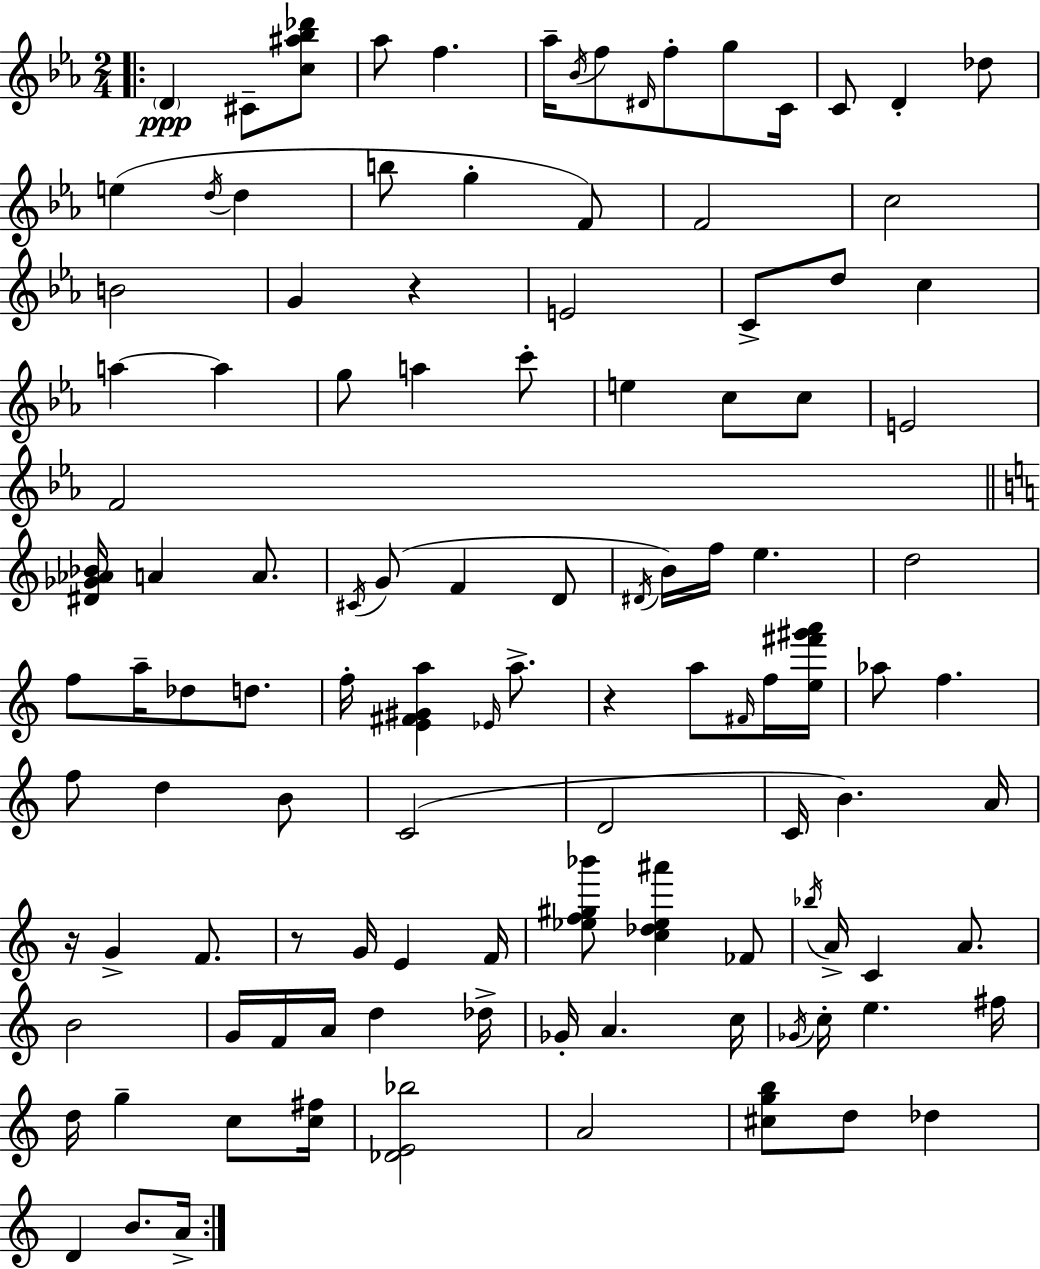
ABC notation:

X:1
T:
M:2/4
L:1/8
K:Cm
|: !ppp!D2 !tenuto!^C [=c^ab_d'] | a f3 | !tenuto!a/2 {/B/2} f {^D/2} .f g C/2 | C .D2 _d |
(=e2 {/d/2} d2 | =b .g2 F) | F4 | c4 |
=B4 | G2 z2 | =E4 | !accent!C d c2 |
=a2- =a2 | g =a2 .c' | =e2 c c | =E4 |
F4 ||
K:C
[^D_G_A_B]/2 =A2 =A3/2 | {/^C/2} (G F2 D | {/^D/2} B/2) f/2 e3 | d4 |
f !tenuto!a/2 _d =d3/2 | .f/2 [E^F^Ga]2 {_E/2} !accent!a3/2 | z2 a {^F/2} =f/2 [e^f'^g'a']/2 | _a f3 |
f d2 B | (C4 | D4 | C/2 B3) A/2 |
z/2 !accent!G2 F3/2 | z G/2 E2 F/2 | [_ef^g_b'] [c_d_e^a']2 _F | {/_b/2} !accent!A/2 C2 A3/2 |
B4 | G/2 F/2 A/2 d2 !accent!_d/2 | ._G/2 A3 c/2 | {/_G/2} .c/2 e3 ^f/2 |
d/2 !tenuto!g2 c [c^f]/2 | [_DE_b]4 | A4 | [^cgb] d _d2 |
D2 B3/2 !accent!A/2 :|